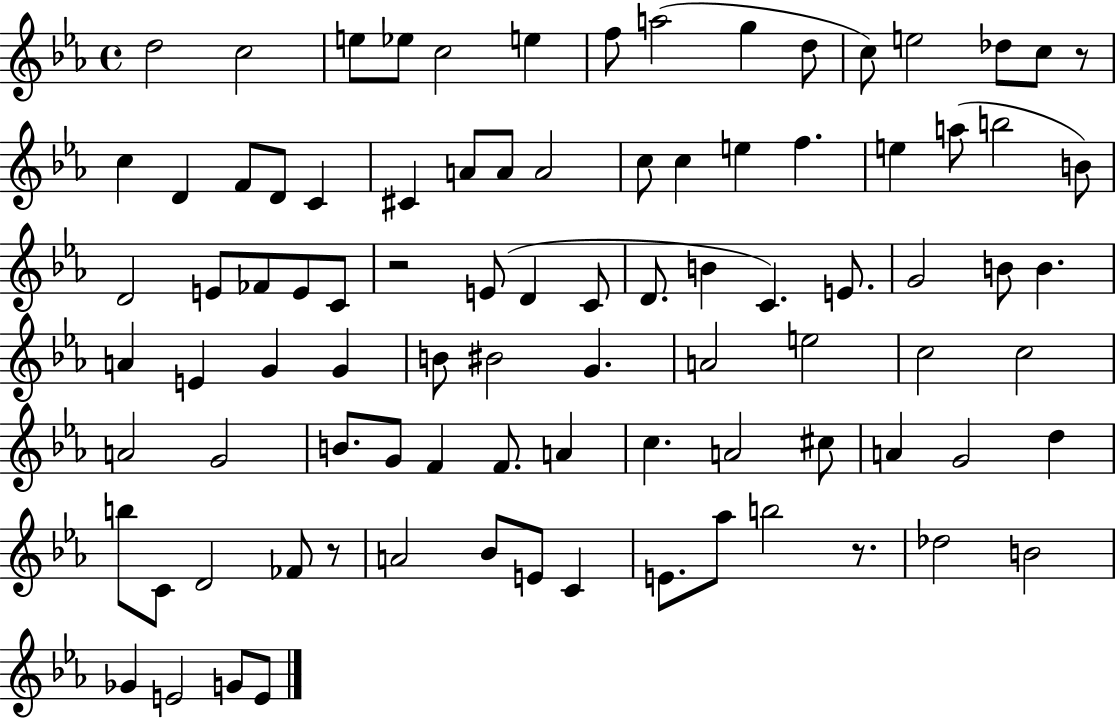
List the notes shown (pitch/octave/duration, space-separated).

D5/h C5/h E5/e Eb5/e C5/h E5/q F5/e A5/h G5/q D5/e C5/e E5/h Db5/e C5/e R/e C5/q D4/q F4/e D4/e C4/q C#4/q A4/e A4/e A4/h C5/e C5/q E5/q F5/q. E5/q A5/e B5/h B4/e D4/h E4/e Fb4/e E4/e C4/e R/h E4/e D4/q C4/e D4/e. B4/q C4/q. E4/e. G4/h B4/e B4/q. A4/q E4/q G4/q G4/q B4/e B#4/h G4/q. A4/h E5/h C5/h C5/h A4/h G4/h B4/e. G4/e F4/q F4/e. A4/q C5/q. A4/h C#5/e A4/q G4/h D5/q B5/e C4/e D4/h Fb4/e R/e A4/h Bb4/e E4/e C4/q E4/e. Ab5/e B5/h R/e. Db5/h B4/h Gb4/q E4/h G4/e E4/e